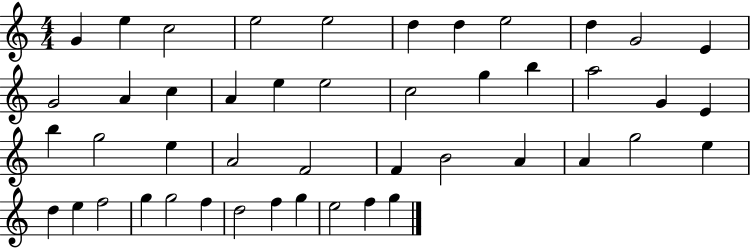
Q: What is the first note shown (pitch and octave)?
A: G4